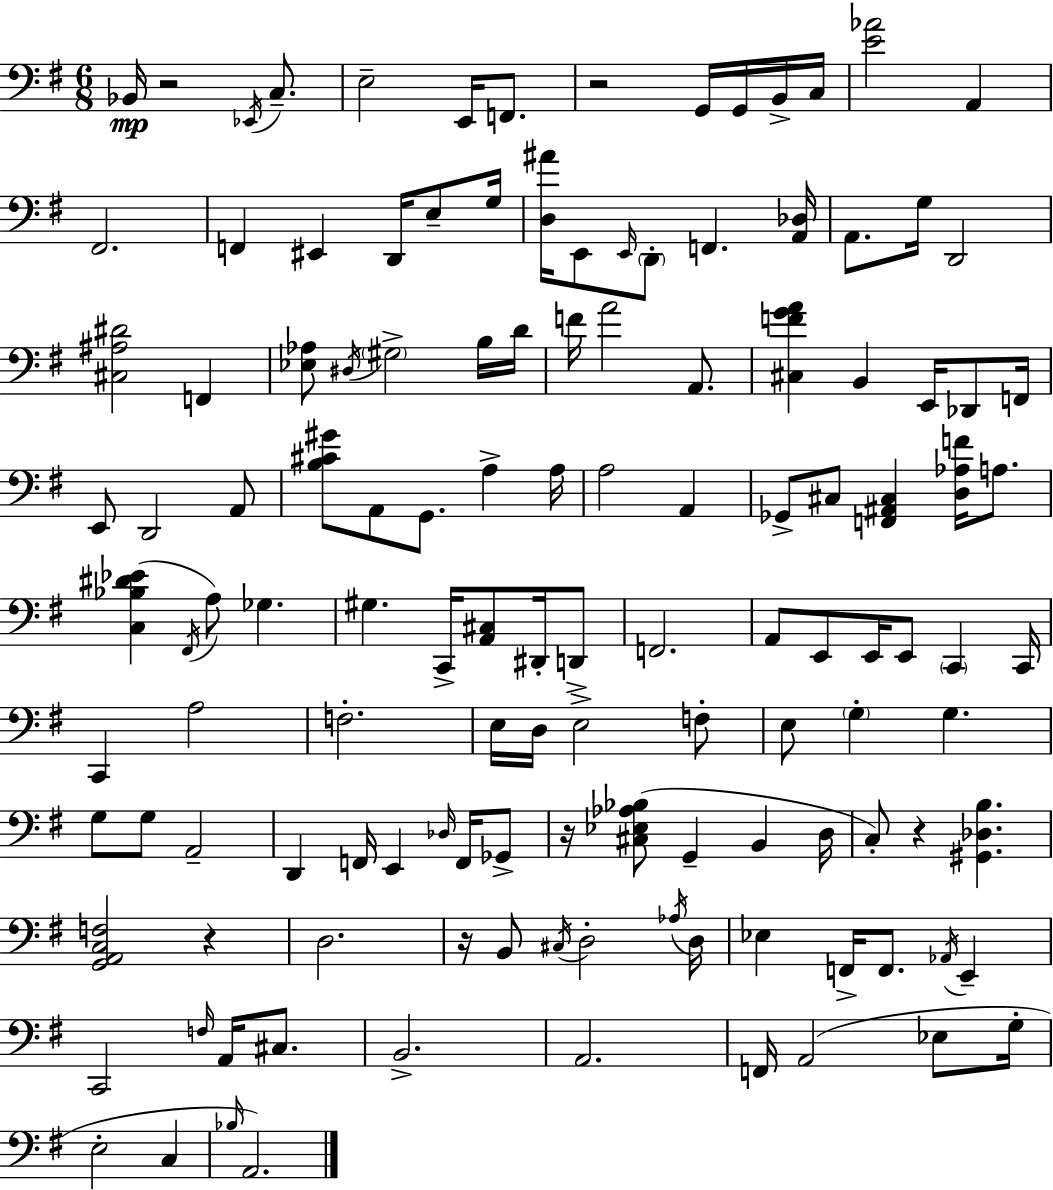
X:1
T:
M:6/8
L:1/8
K:Em clef=bass
!mp!_B,,/2 z4 {/_E,,/2} !tenuto!C,3/2 | !tenuto!E,4 E,,/2 =F,,3/2 | z4 G,,/2 G,,/2 !accent!B,,/2 C,/2 | [E_A]4 =A,,2 |
F,,6 | =F,,2 ^E,,2 D,,/2 !tenuto!=E, G,/2 | [D,^A]/2 E,, {E,,/2} .D,, =F,,3 [=A,,_D,]/2 | A,,3/2 G,/2 D,,4 |
[^C,^A,^D]4 =F,,2 | [_E,_A,] {/^D,/2} !accent!^G,4 B,/2 =D/2 | =F/2 A4 A,,3/2 | [^C,=FGA]2 B,,2 E,,/2 _D,, =F,,/2 |
E,, D,,4 A,, | [B,^C^G] A,, =G,,3/2 !accent!A,2 A,/2 | A,4 A,,2 | !accent!_G,, ^C, [=F,,^A,,^C,]2 [D,_A,=F]/2 =A,3/2 |
([C,_B,^D_E]2 {/F,,/2} A,) _G,3 | ^G,3 !accent!C,,/2 [A,,^C,] .^D,,/2 !accent!=D,, | =F,,6 | A,, E,, E,,/2 E,, C,,2 C,,/2 |
C,,2 A,4 | .=F,6 | E,/2 D,/2 !accent!E,4 .=F, | E, .G,2 G,3 |
G, G, !tenuto!A,,4 | D,,2 =F,,/2 E,,2 {_D,/2} =F,,/2 !accent!_G,, | z/2 ([^C,_E,_A,_B,] !tenuto!G,,2 =B,,2 D,/2 | .C,) z2 [^G,,_D,B,]3 |
[G,,A,,C,=F,]4 z2 | D,6 | z/2 B,, {/^C,/2} .D,4 {/_A,/2} D,/2 | _E,2 !accent!=F,,/2 =F,,3/2 {/_A,,/2} !tenuto!=E,,2 |
C,,4 {=F,/2} A,,/2 ^C,3/2 | !accent!B,,6 | A,,6 | =F,,/2 (A,,4 _E, .G,/2 |
.E,4 C,2 | {_B,/2} A,,6) |]